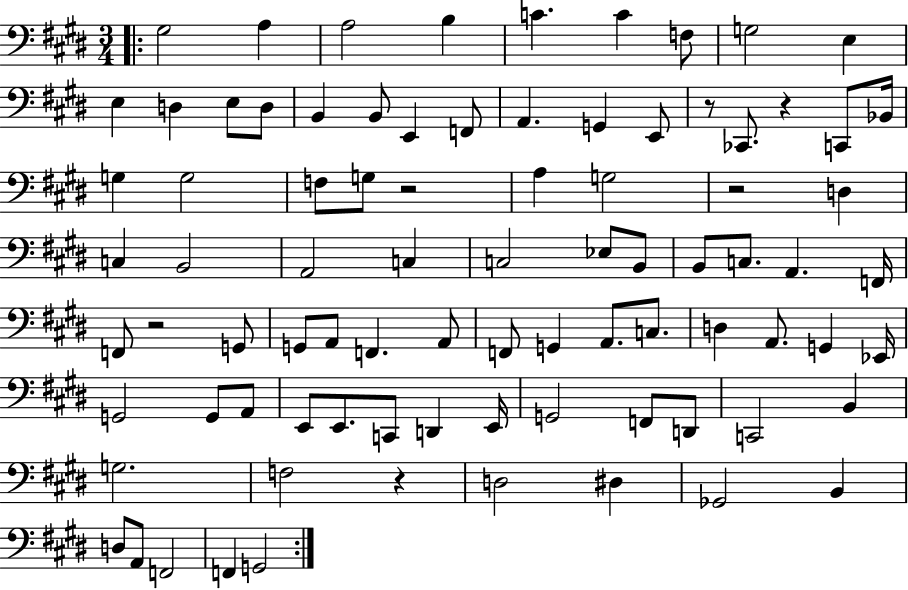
G#3/h A3/q A3/h B3/q C4/q. C4/q F3/e G3/h E3/q E3/q D3/q E3/e D3/e B2/q B2/e E2/q F2/e A2/q. G2/q E2/e R/e Cb2/e. R/q C2/e Bb2/s G3/q G3/h F3/e G3/e R/h A3/q G3/h R/h D3/q C3/q B2/h A2/h C3/q C3/h Eb3/e B2/e B2/e C3/e. A2/q. F2/s F2/e R/h G2/e G2/e A2/e F2/q. A2/e F2/e G2/q A2/e. C3/e. D3/q A2/e. G2/q Eb2/s G2/h G2/e A2/e E2/e E2/e. C2/e D2/q E2/s G2/h F2/e D2/e C2/h B2/q G3/h. F3/h R/q D3/h D#3/q Gb2/h B2/q D3/e A2/e F2/h F2/q G2/h